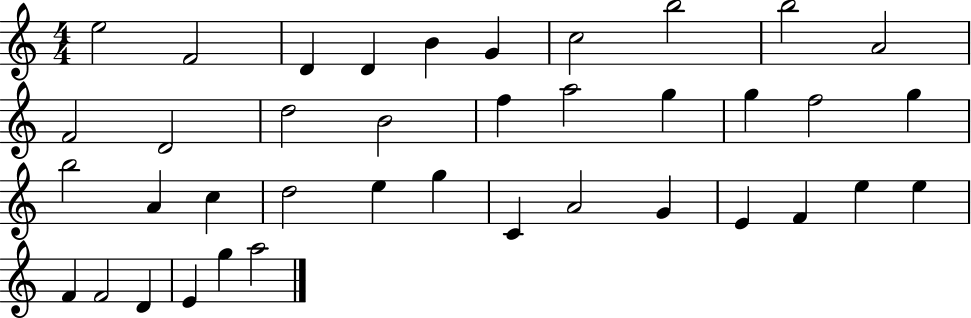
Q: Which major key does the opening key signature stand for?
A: C major